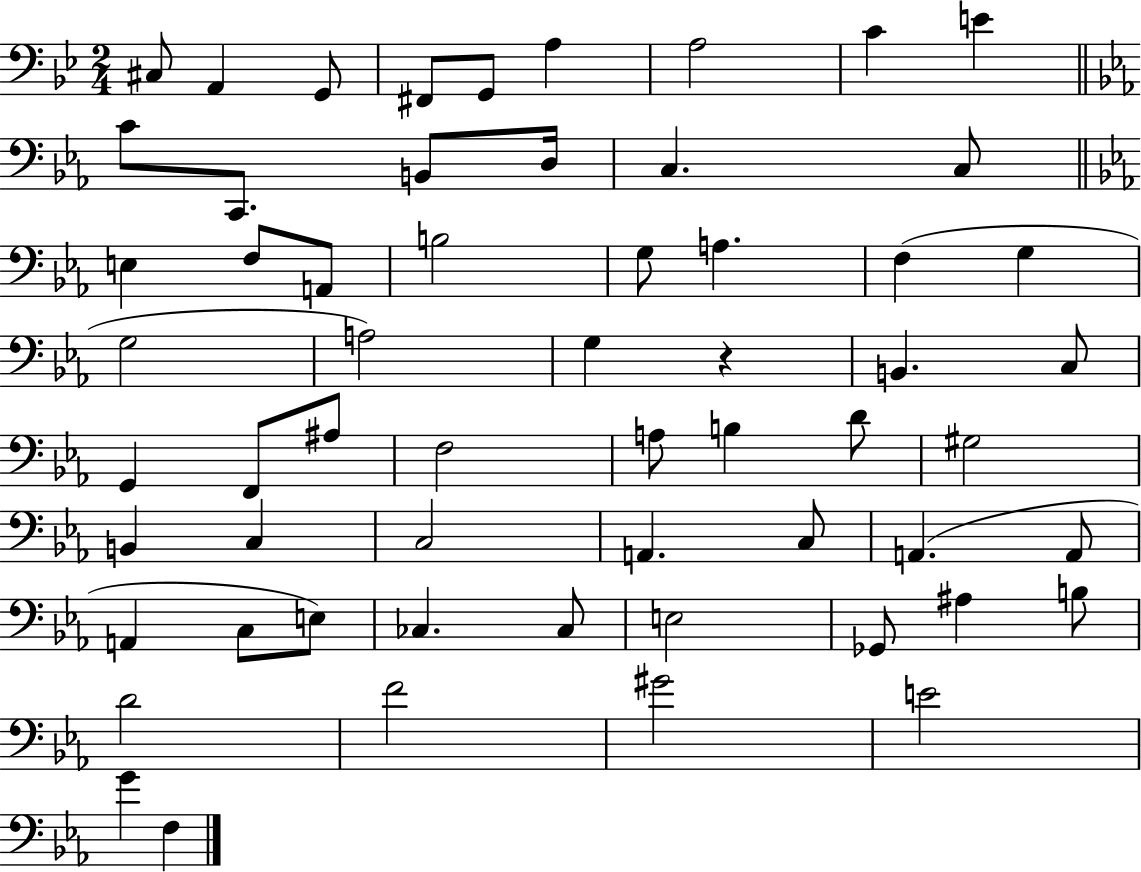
X:1
T:
M:2/4
L:1/8
K:Bb clef=bass
^C, A,,2 G,, | ^F,, G,, A,2 | A,4 | C2 =E2 ||
K:Eb clef=bass
C C,,3/2 =B,, D,/2 | C,3 C, ||
K:Eb clef=bass
=E,2 F, =A,, | =B,4 | G, =A,3 | (F,2 G,2 |
G,4 | =A,4) | G,2 z2 | =B,,3 C, |
G,,2 F,, ^A, | F,4 | =A, =B,2 D | ^G,4 |
=B,,2 C,2 | C,4 | =A,,3 C, | (=A,,3 =A,, |
=A,,2 C, =E,) | _C,3 _C, | =E,4 | _G,, ^A,2 =B, |
D4 | F4 | ^G4 | =E4 |
G2 F,2 |]